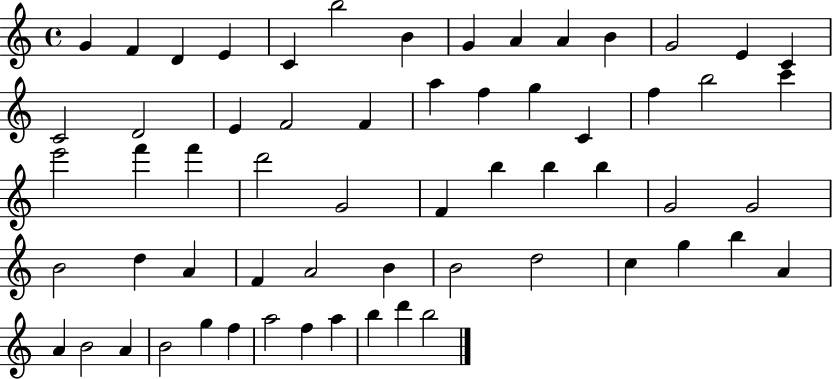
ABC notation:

X:1
T:
M:C
L:1/8
K:C
G2 F2 D2 E2 | C2 b4 B2 | G2 A2 A2 B2 | G4 E2 C2 |
C4 D4 | E2 F4 F2 | a2 f2 g2 C2 | f2 b4 c'2 |
e'4 f'2 f'2 | d'4 G4 | F2 b2 b2 b2 | G4 G4 |
B4 d2 A2 | F2 A4 B2 | B4 d4 | c2 g2 b2 A2 |
A2 B4 A2 | B4 g2 f2 | a4 f2 a2 | b2 d'2 b4 |]